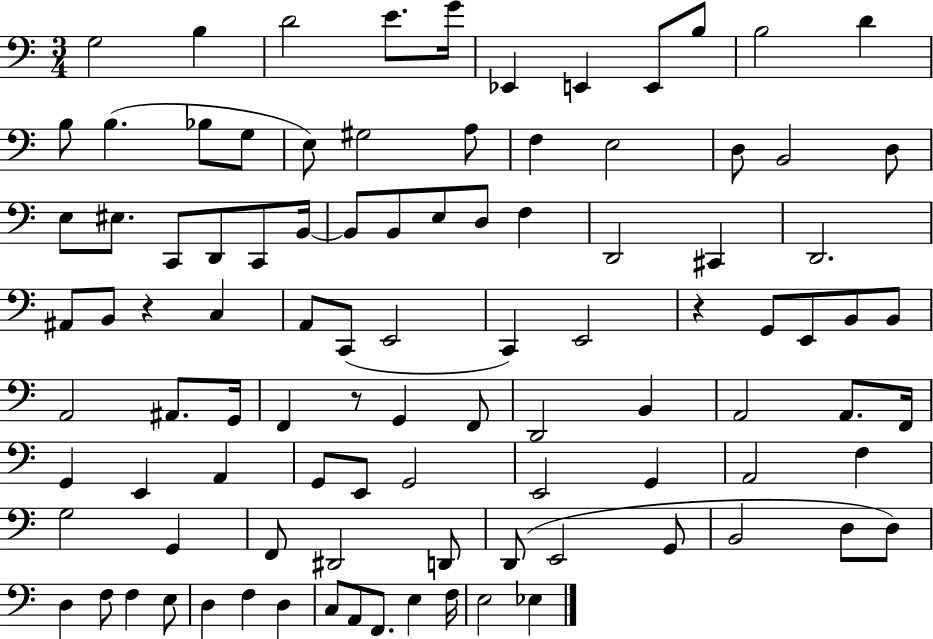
G3/h B3/q D4/h E4/e. G4/s Eb2/q E2/q E2/e B3/e B3/h D4/q B3/e B3/q. Bb3/e G3/e E3/e G#3/h A3/e F3/q E3/h D3/e B2/h D3/e E3/e E#3/e. C2/e D2/e C2/e B2/s B2/e B2/e E3/e D3/e F3/q D2/h C#2/q D2/h. A#2/e B2/e R/q C3/q A2/e C2/e E2/h C2/q E2/h R/q G2/e E2/e B2/e B2/e A2/h A#2/e. G2/s F2/q R/e G2/q F2/e D2/h B2/q A2/h A2/e. F2/s G2/q E2/q A2/q G2/e E2/e G2/h E2/h G2/q A2/h F3/q G3/h G2/q F2/e D#2/h D2/e D2/e E2/h G2/e B2/h D3/e D3/e D3/q F3/e F3/q E3/e D3/q F3/q D3/q C3/e A2/e F2/e. E3/q F3/s E3/h Eb3/q